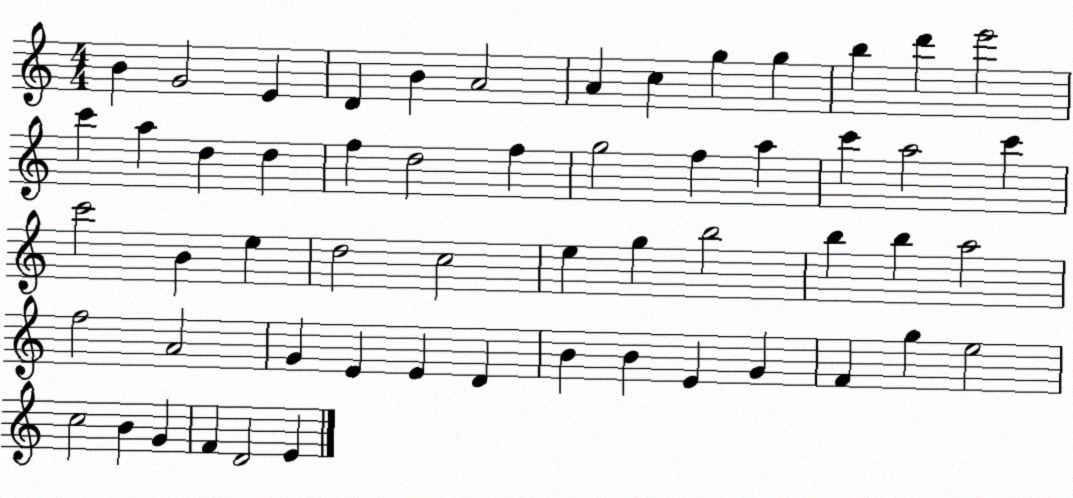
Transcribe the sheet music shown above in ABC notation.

X:1
T:
M:4/4
L:1/8
K:C
B2 G4 E2 | D2 B2 A4 | A2 c2 g2 g2 | b2 d'2 e'4 |
c'2 a2 d2 d2 | f2 d4 f2 | g4 f2 a2 | c'2 a4 c'2 |
c'4 B2 e2 | d4 c4 | e2 g2 b4 | b2 b2 a4 |
f4 A4 | G2 E2 E2 D2 | B2 B2 E2 G2 | F2 g2 e4 |
c4 B2 G2 | F2 D4 E2 |]